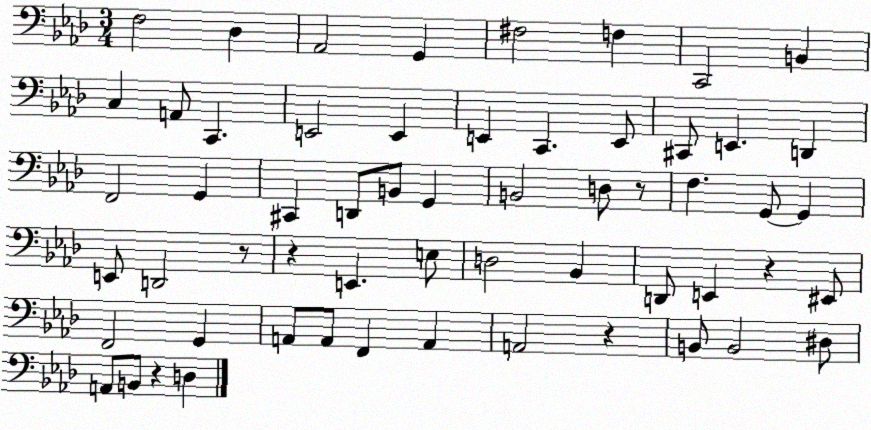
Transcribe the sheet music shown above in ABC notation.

X:1
T:
M:3/4
L:1/8
K:Ab clef=bass
F,4 D,2 | A,,4 G,,2 | ^F,4 =F,2 | C,,4 =B,,2 |
C,2 =A,, C,,3 | =E,,4 =E,,2 | =E,,2 C,,3 =E,, | ^C,, =E,,3 =D,,2 |
F,,4 G,,2 | ^C,,2 =D,, =B,, G,,2 | =B,,4 =D, z | F,3 G,,- G,,2 |
=E,, =D,,4 z | z2 =E,,3 =E, | =D,4 B,,2 | =D,, =E,,2 z2 ^E,, |
F,,4 G,,2 | =A,, =A,, F,,2 =A,,2 | =A,,4 z2 | =B,, =B,,4 ^D, |
=A,, =B,, z2 =D,2 |]